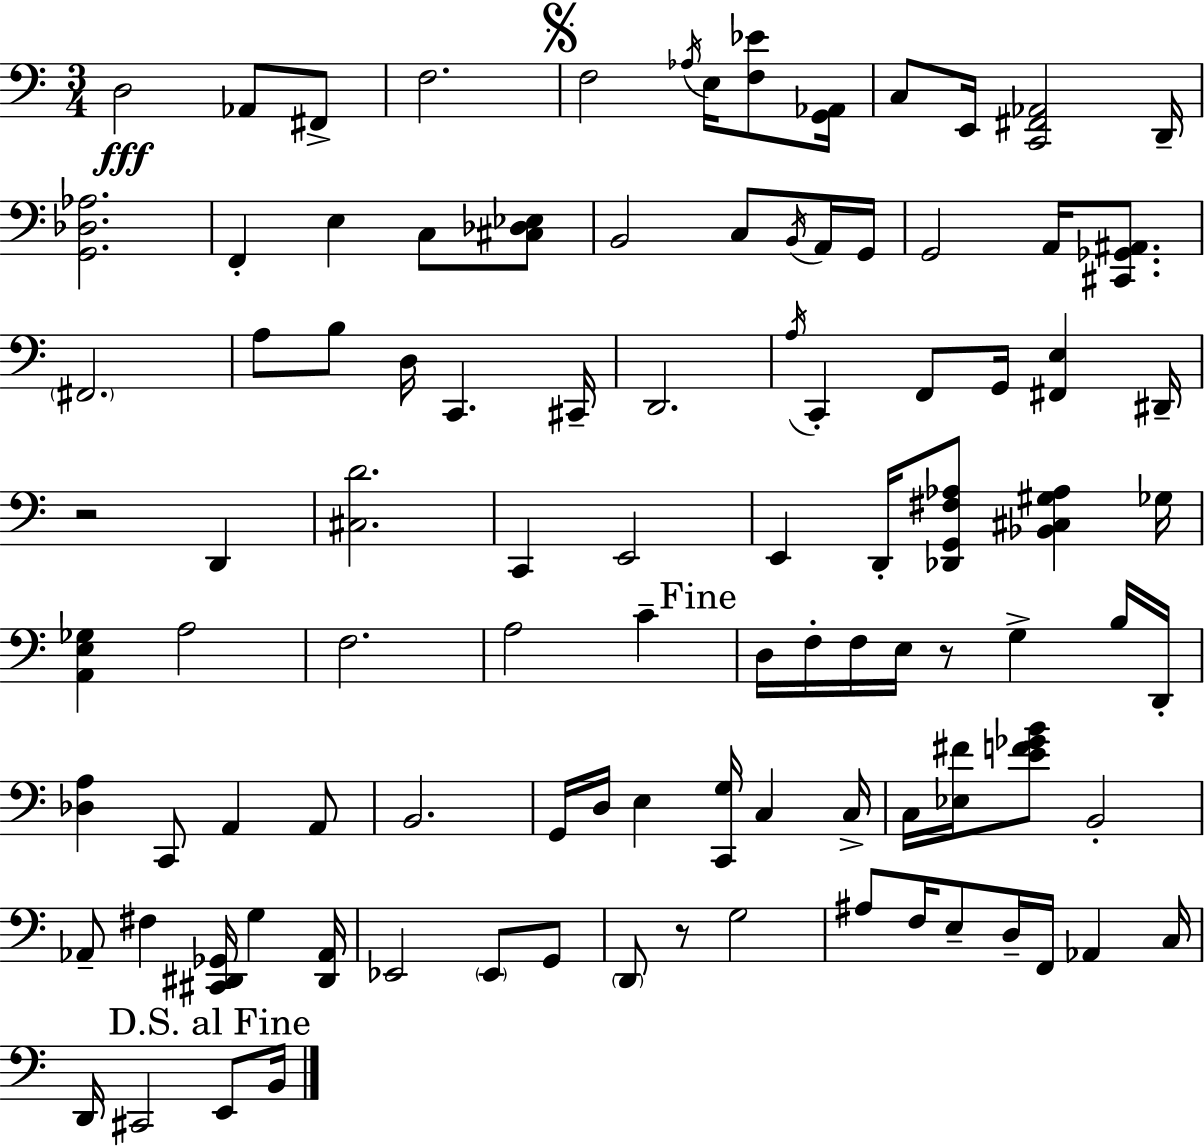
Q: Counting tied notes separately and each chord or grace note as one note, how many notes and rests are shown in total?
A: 99